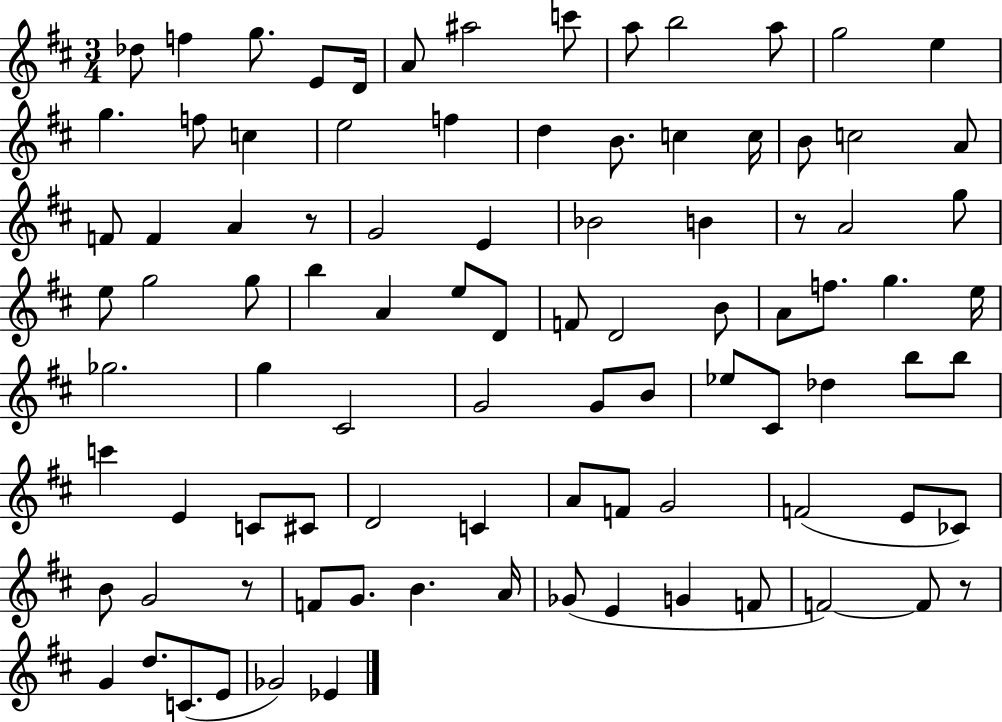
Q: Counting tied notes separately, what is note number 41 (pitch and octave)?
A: D4